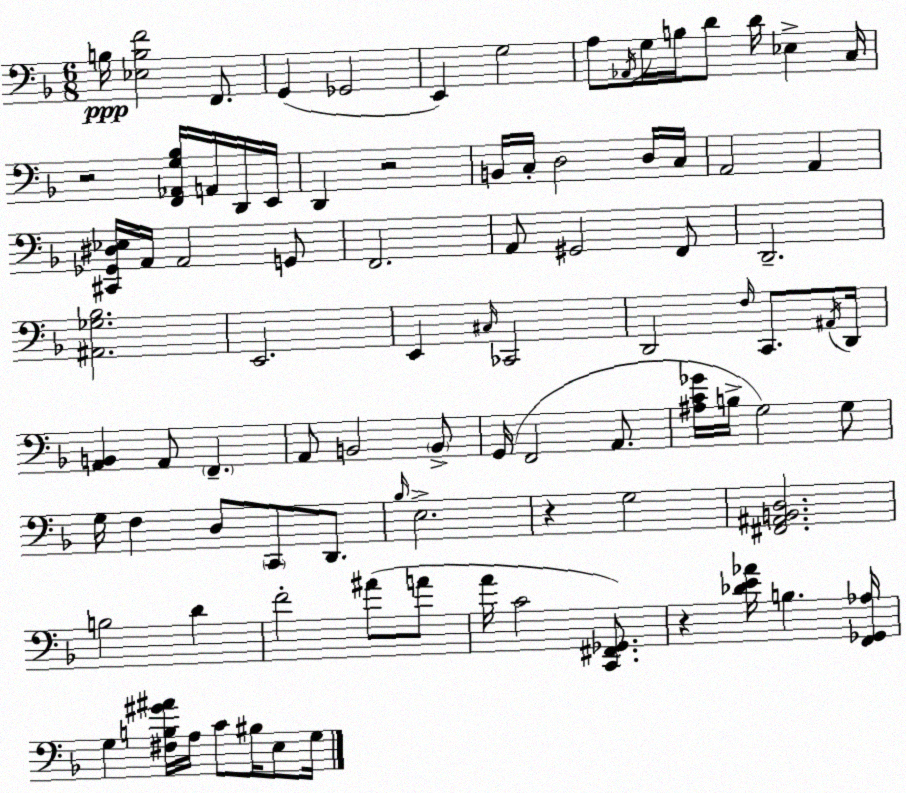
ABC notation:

X:1
T:
M:6/8
L:1/8
K:Dm clef=bass
!ppp!=B,/2 [_E,=B,F]4 F,,3/2 | (G,,2 _G,,4 | E,,2) G,4 | A, {/_A,,/2} G,/2 =B,/2 D D/2 !accent!_E,2 C,/2 |
z4 [F,,_A,,G,B,]/2 =A,,/2 D,,/2 E,,/2 | D,,2 z4 | =B,,/2 .C,/2 D,4 D,/2 C,/2 | A,,4 A,,2 |
[^C,,_G,,^D,_E,]/2 A,,/2 A,,4 =G,, | F,,6 | A,, ^G,,4 F,, | !tenuto!D,,6 |
[^A,,_G,B,]6 | E,,6 | E,,2 {^C,/2} _C,,4 | D,,4 {F,/2} C,,3/2 {/^A,,/2} D,,/2 |
[A,,=B,,]2 A,, !tenuto!F,,3 | A,, =B,,4 !accent!=B,, | (G,,/2 F,,4 A,,3/2 | [^A,C_G]/2 !accent!=B,/2 =G,4) =G, |
G,/2 F,2 D, C,, D,,3/2 | {B,/2} !accent!E,6 | z2 G,4 | [^F,,^A,,=B,,D,]6 |
=B,4 D2 | .F4 (^A =A | A/2 C4 [C,,^F,,_G,,]3/2) | z2 [_DE_A]/2 =B,3 [F,,_G,,_A,]/2 |
G,2 [^F,=B,^G^A]/2 =A,/2 C ^B,/2 E, =G,/2 |]